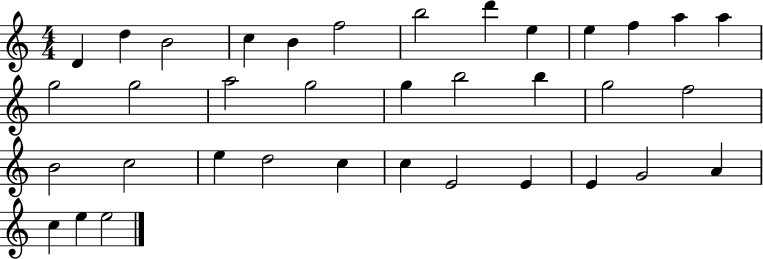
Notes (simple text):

D4/q D5/q B4/h C5/q B4/q F5/h B5/h D6/q E5/q E5/q F5/q A5/q A5/q G5/h G5/h A5/h G5/h G5/q B5/h B5/q G5/h F5/h B4/h C5/h E5/q D5/h C5/q C5/q E4/h E4/q E4/q G4/h A4/q C5/q E5/q E5/h